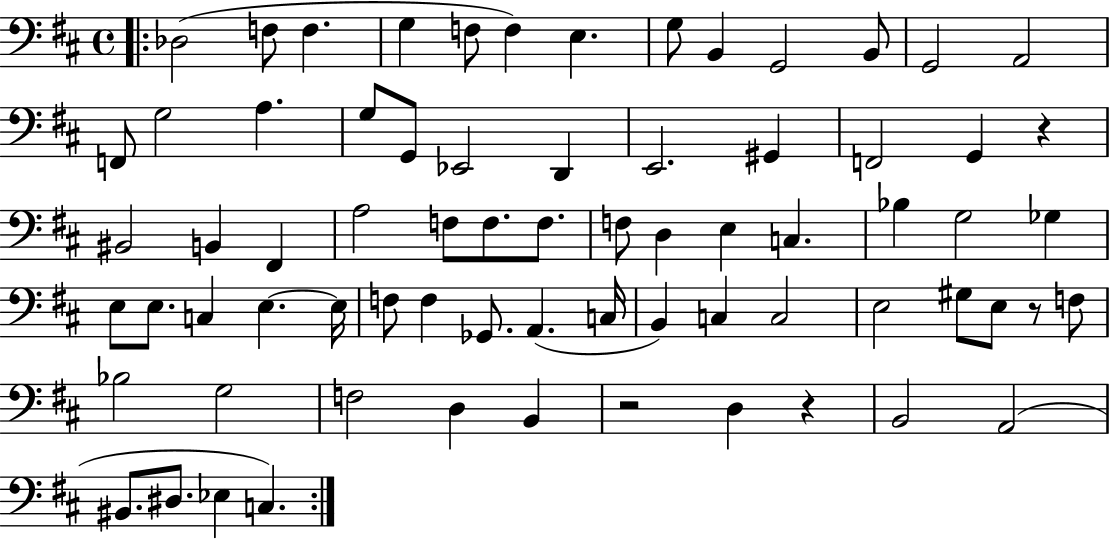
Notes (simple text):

Db3/h F3/e F3/q. G3/q F3/e F3/q E3/q. G3/e B2/q G2/h B2/e G2/h A2/h F2/e G3/h A3/q. G3/e G2/e Eb2/h D2/q E2/h. G#2/q F2/h G2/q R/q B#2/h B2/q F#2/q A3/h F3/e F3/e. F3/e. F3/e D3/q E3/q C3/q. Bb3/q G3/h Gb3/q E3/e E3/e. C3/q E3/q. E3/s F3/e F3/q Gb2/e. A2/q. C3/s B2/q C3/q C3/h E3/h G#3/e E3/e R/e F3/e Bb3/h G3/h F3/h D3/q B2/q R/h D3/q R/q B2/h A2/h B#2/e. D#3/e. Eb3/q C3/q.